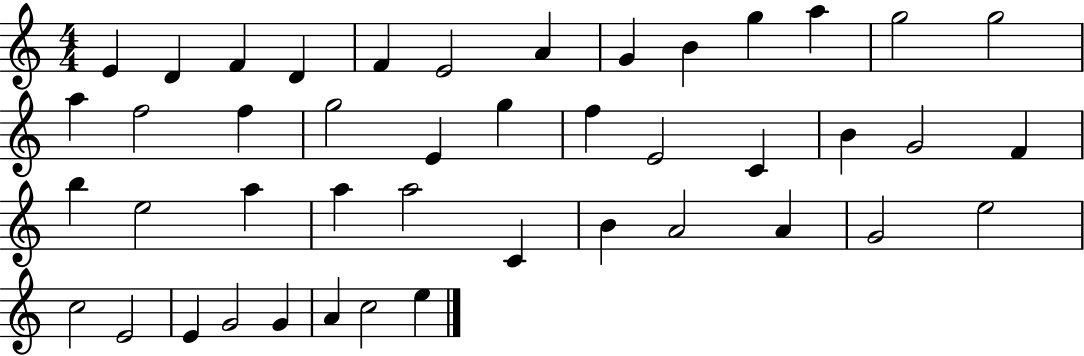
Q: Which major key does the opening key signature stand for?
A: C major